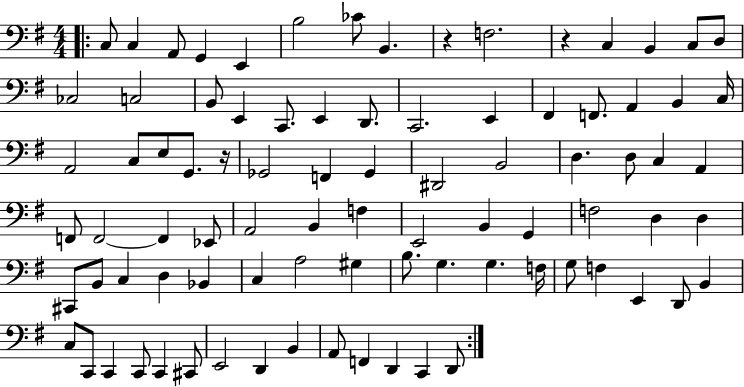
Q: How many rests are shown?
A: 3